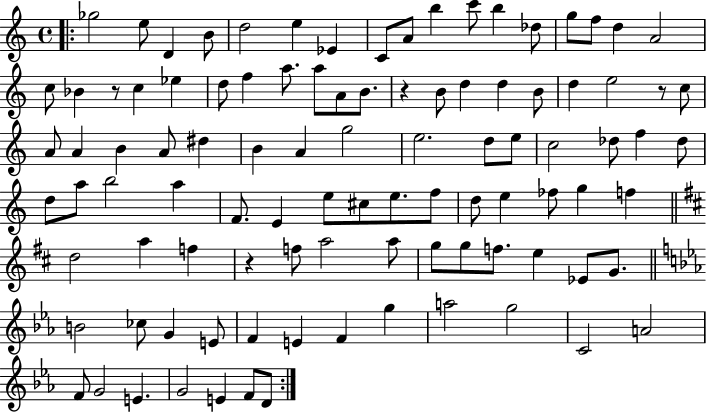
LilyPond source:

{
  \clef treble
  \time 4/4
  \defaultTimeSignature
  \key c \major
  \repeat volta 2 { \bar ".|:" ges''2 e''8 d'4 b'8 | d''2 e''4 ees'4 | c'8 a'8 b''4 c'''8 b''4 des''8 | g''8 f''8 d''4 a'2 | \break c''8 bes'4 r8 c''4 ees''4 | d''8 f''4 a''8. a''8 a'8 b'8. | r4 b'8 d''4 d''4 b'8 | d''4 e''2 r8 c''8 | \break a'8 a'4 b'4 a'8 dis''4 | b'4 a'4 g''2 | e''2. d''8 e''8 | c''2 des''8 f''4 des''8 | \break d''8 a''8 b''2 a''4 | f'8. e'4 e''8 cis''8 e''8. f''8 | d''8 e''4 fes''8 g''4 f''4 | \bar "||" \break \key b \minor d''2 a''4 f''4 | r4 f''8 a''2 a''8 | g''8 g''8 f''8. e''4 ees'8 g'8. | \bar "||" \break \key ees \major b'2 ces''8 g'4 e'8 | f'4 e'4 f'4 g''4 | a''2 g''2 | c'2 a'2 | \break f'8 g'2 e'4. | g'2 e'4 f'8 d'8 | }
}